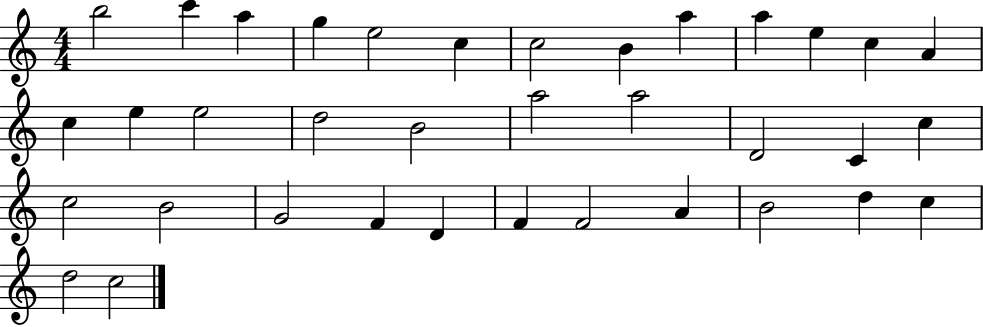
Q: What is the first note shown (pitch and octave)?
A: B5